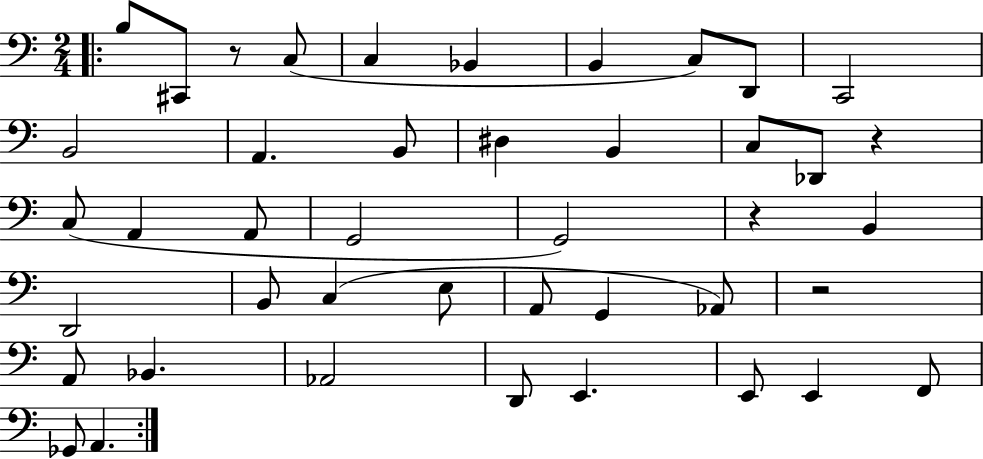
B3/e C#2/e R/e C3/e C3/q Bb2/q B2/q C3/e D2/e C2/h B2/h A2/q. B2/e D#3/q B2/q C3/e Db2/e R/q C3/e A2/q A2/e G2/h G2/h R/q B2/q D2/h B2/e C3/q E3/e A2/e G2/q Ab2/e R/h A2/e Bb2/q. Ab2/h D2/e E2/q. E2/e E2/q F2/e Gb2/e A2/q.